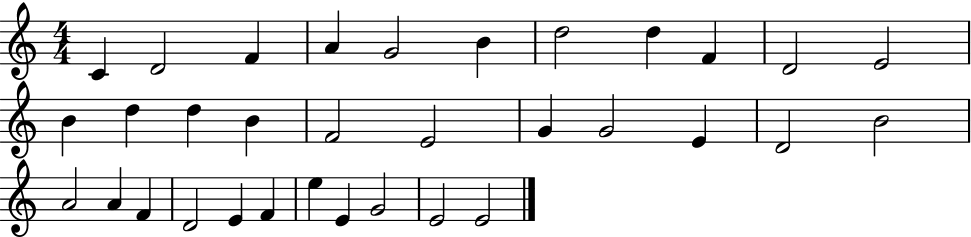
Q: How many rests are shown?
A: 0